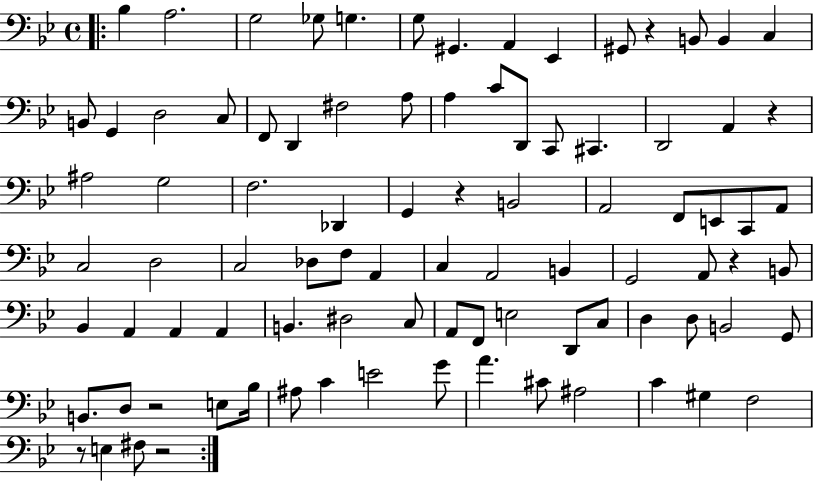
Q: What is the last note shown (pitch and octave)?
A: F#3